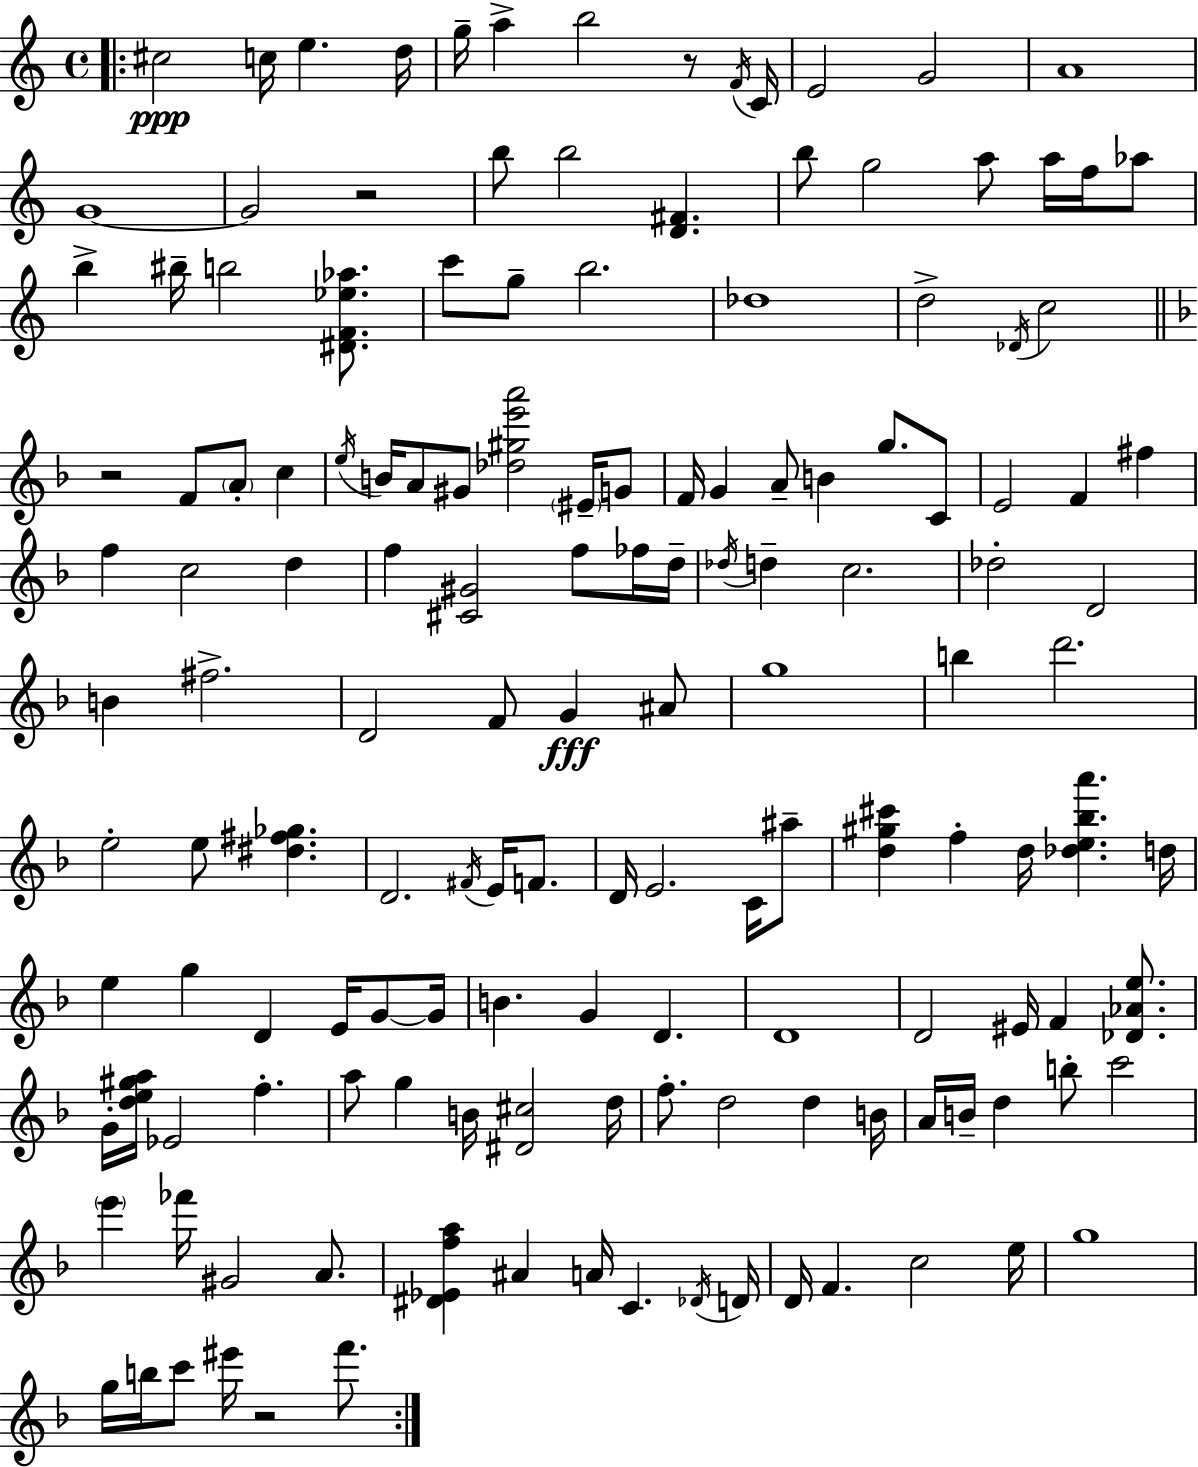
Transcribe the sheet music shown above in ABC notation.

X:1
T:
M:C
L:1/8
K:Am
|: !ppp!^c4 =c/2 e3 d/2 | !tenuto!g/2 !accent!a2 b4 z {/F/2} C/2 | E4 G4 | A8 |
G8- | G4 z4 | b b4 [D^F]3 | b g4 a a/2 f/2 _a |
!accent!b2 !tenuto!^b/2 =b4 [^DF_e_a]3/2 | c' !tenuto!g b6 | _d8 | !accent!d4 {/_D/2} c4 ||
K:Dm
z4 F .A c2 | {/e/2} =B/2 A ^G [_d^ge'a']4 !tenuto!^E/2 =G | F/2 G2 !tenuto!A =B2 g3/2 C | E4 F2 ^f2 |
f2 c4 d2 | f2 [^C^G]4 f _f/2 !tenuto!d/2 | {/_d/2} !tenuto!=d2 c6 | ._d4 =D4 |
=B2 !accent!^f6 | D4 F !fff!G2 ^A | g8 | =b2 d'6 |
.e4 e [^d^f_g]3 | D6 {/^F/2} E/2 =F3/2 | D/2 E6 C/2 !tenuto!^a | [d^g^c']2 .f2 d/2 [_deba']3 =d/2 |
e2 g2 D2 E/2 G- G/2 | =B3 G2 D3 | D8 | D4 ^E/2 F2 [_D_A=e]3/2 |
.G/2 [de^ga]/2 _E4 .f3 | a g2 =B/2 [^D^c]4 =d/2 | .f3/2 d4 d2 =B/2 | A/2 !tenuto!=B/2 d2 .=b c'4 |
e'2 _f'/2 ^G4 A3/2 | [^D_Efa]2 ^A2 =A/2 C3 {/_D/2} =D/2 | D/2 F3 c4 e/2 | g8 |
g/2 =b/2 c' ^e'/2 z4 f'3/2 :|